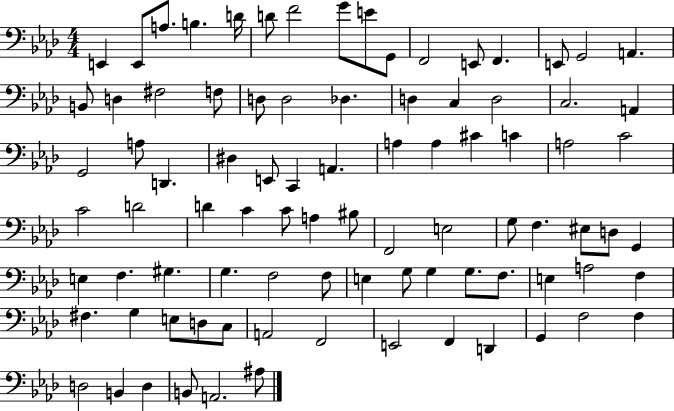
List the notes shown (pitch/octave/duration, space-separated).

E2/q E2/e A3/e. B3/q. D4/s D4/e F4/h G4/e E4/e G2/e F2/h E2/e F2/q. E2/e G2/h A2/q. B2/e D3/q F#3/h F3/e D3/e D3/h Db3/q. D3/q C3/q D3/h C3/h. A2/q G2/h A3/e D2/q. D#3/q E2/e C2/q A2/q. A3/q A3/q C#4/q C4/q A3/h C4/h C4/h D4/h D4/q C4/q C4/e A3/q B#3/e F2/h E3/h G3/e F3/q. E#3/e D3/e G2/q E3/q F3/q. G#3/q. G3/q. F3/h F3/e E3/q G3/e G3/q G3/e. F3/e. E3/q A3/h F3/q F#3/q. G3/q E3/e D3/e C3/e A2/h F2/h E2/h F2/q D2/q G2/q F3/h F3/q D3/h B2/q D3/q B2/e A2/h. A#3/e